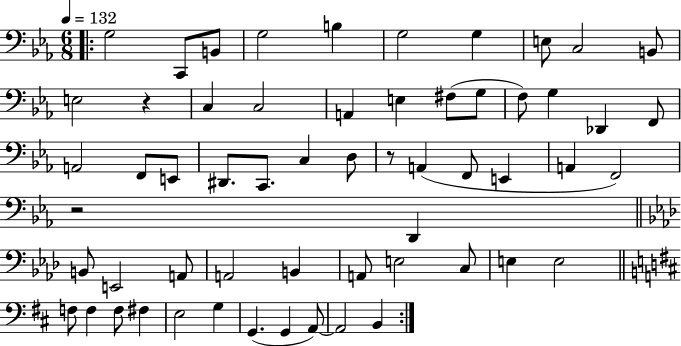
{
  \clef bass
  \numericTimeSignature
  \time 6/8
  \key ees \major
  \tempo 4 = 132
  \repeat volta 2 { \bar ".|:" g2 c,8 b,8 | g2 b4 | g2 g4 | e8 c2 b,8 | \break e2 r4 | c4 c2 | a,4 e4 fis8( g8 | f8) g4 des,4 f,8 | \break a,2 f,8 e,8 | dis,8. c,8. c4 d8 | r8 a,4( f,8 e,4 | a,4 f,2) | \break r2 d,4 | \bar "||" \break \key f \minor b,8 e,2 a,8 | a,2 b,4 | a,8 e2 c8 | e4 e2 | \break \bar "||" \break \key d \major f8 f4 f8 fis4 | e2 g4 | g,4.( g,4 a,8~) | a,2 b,4 | \break }
}